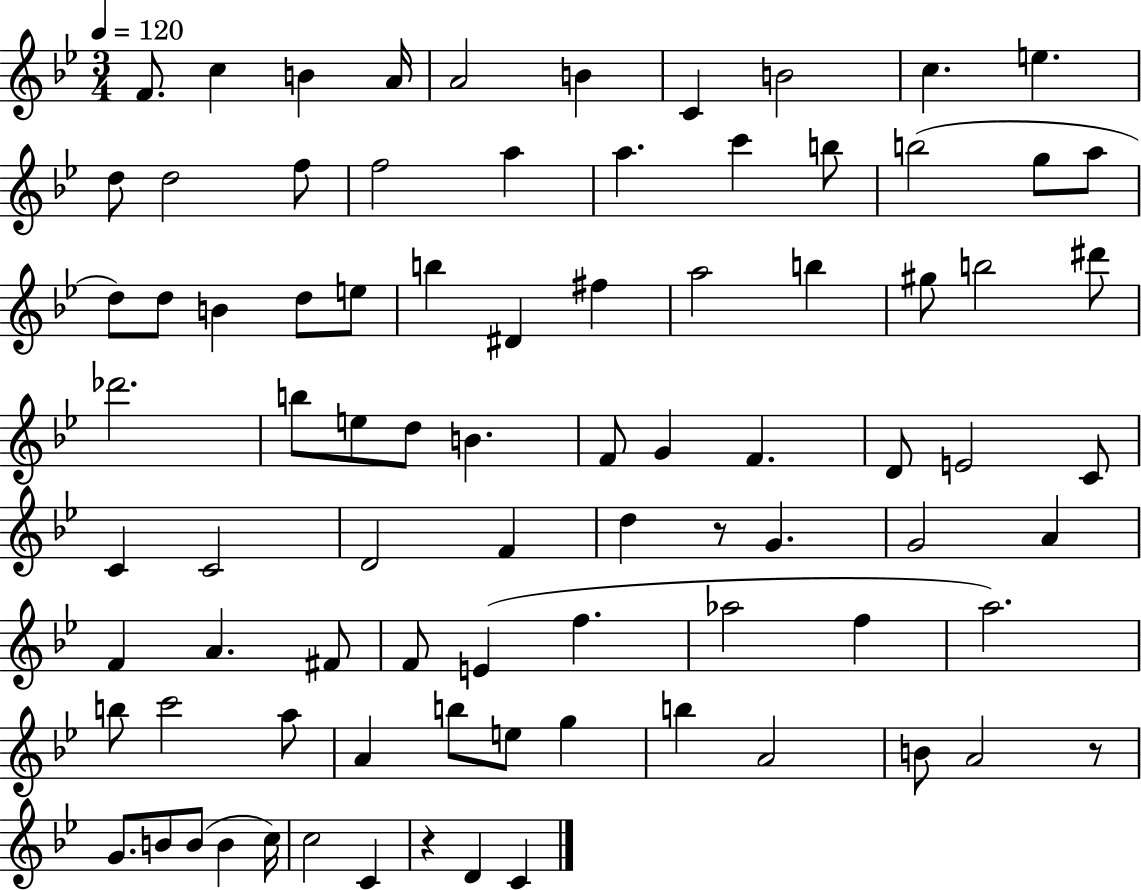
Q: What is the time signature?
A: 3/4